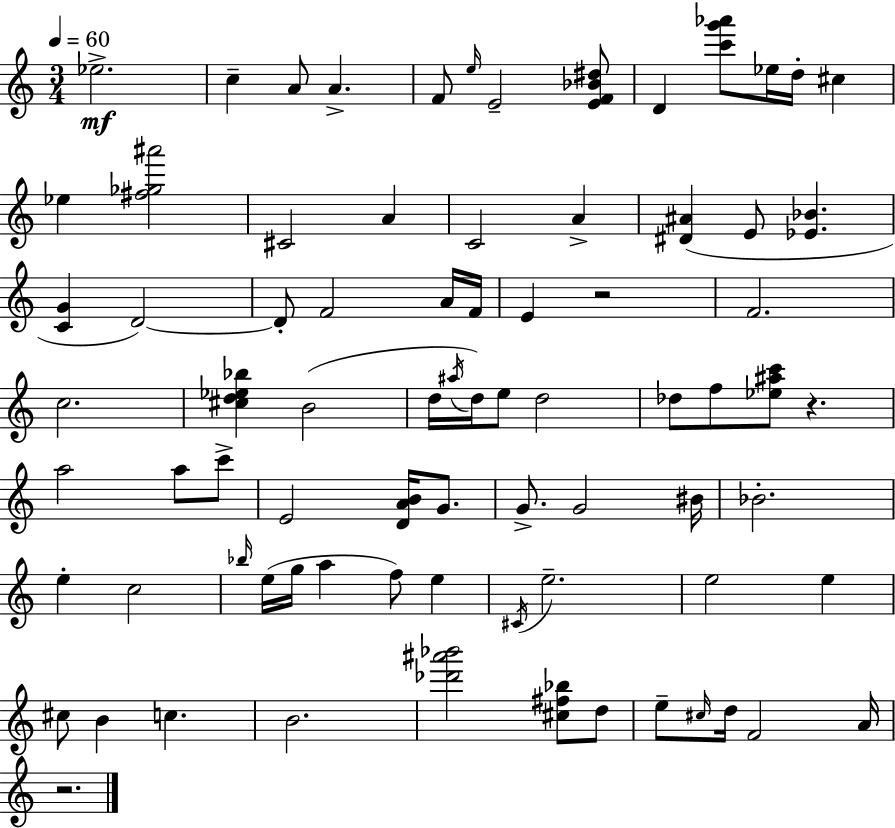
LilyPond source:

{
  \clef treble
  \numericTimeSignature
  \time 3/4
  \key a \minor
  \tempo 4 = 60
  ees''2.->\mf | c''4-- a'8 a'4.-> | f'8 \grace { e''16 } e'2-- <e' f' bes' dis''>8 | d'4 <c''' g''' aes'''>8 ees''16 d''16-. cis''4 | \break ees''4 <fis'' ges'' ais'''>2 | cis'2 a'4 | c'2 a'4-> | <dis' ais'>4( e'8 <ees' bes'>4. | \break <c' g'>4 d'2~) | d'8-. f'2 a'16 f'16 | e'4 r2 | f'2. | \break c''2. | <cis'' d'' ees'' bes''>4 b'2( | d''16 \acciaccatura { ais''16 } d''16) e''8 d''2 | des''8 f''8 <ees'' ais'' c'''>8 r4. | \break a''2 a''8 c'''8-> | e'2 <d' a' b'>16 g'8. | g'8.-> g'2 bis'16 | bes'2.-. | \break e''4-. c''2 | \grace { bes''16 } e''16( g''16 a''4 f''8) e''4 | \acciaccatura { cis'16 } e''2.-- | e''2 e''4 | \break cis''8 b'4 c''4. | b'2. | <des''' ais''' bes'''>2 <cis'' fis'' bes''>8 d''8 | e''8-- \grace { cis''16 } d''16 f'2 a'16 | \break r2. | \bar "|."
}